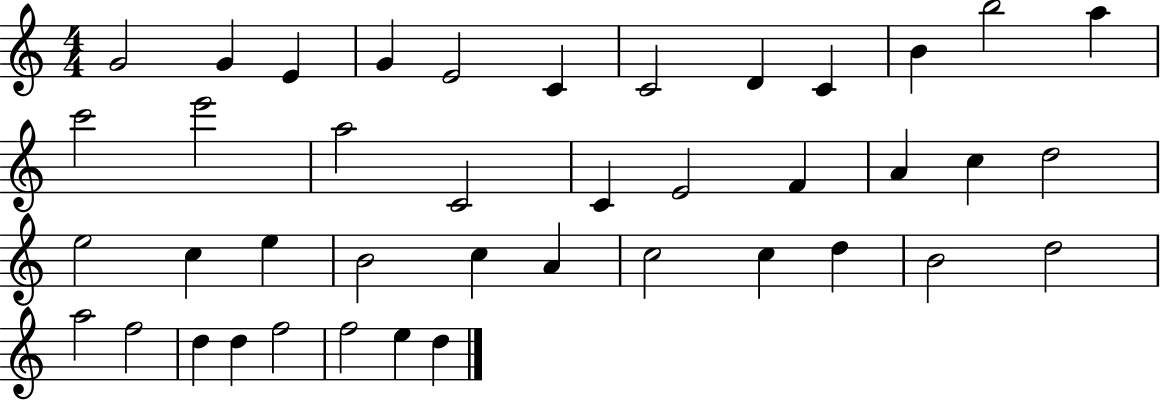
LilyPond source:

{
  \clef treble
  \numericTimeSignature
  \time 4/4
  \key c \major
  g'2 g'4 e'4 | g'4 e'2 c'4 | c'2 d'4 c'4 | b'4 b''2 a''4 | \break c'''2 e'''2 | a''2 c'2 | c'4 e'2 f'4 | a'4 c''4 d''2 | \break e''2 c''4 e''4 | b'2 c''4 a'4 | c''2 c''4 d''4 | b'2 d''2 | \break a''2 f''2 | d''4 d''4 f''2 | f''2 e''4 d''4 | \bar "|."
}